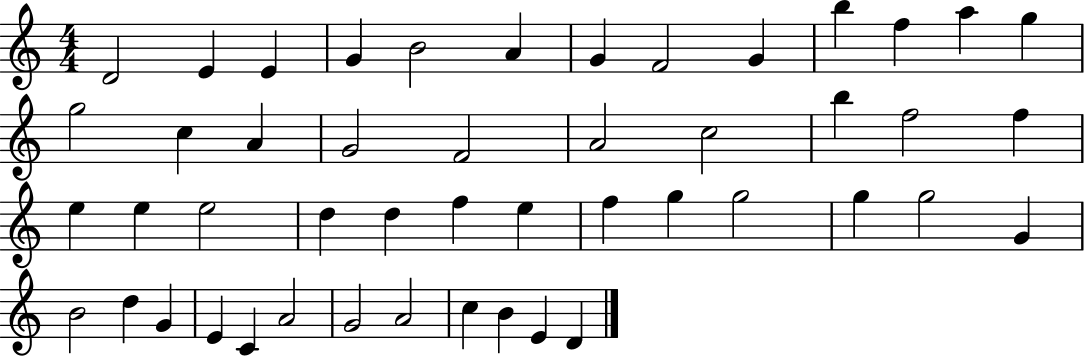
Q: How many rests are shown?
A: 0